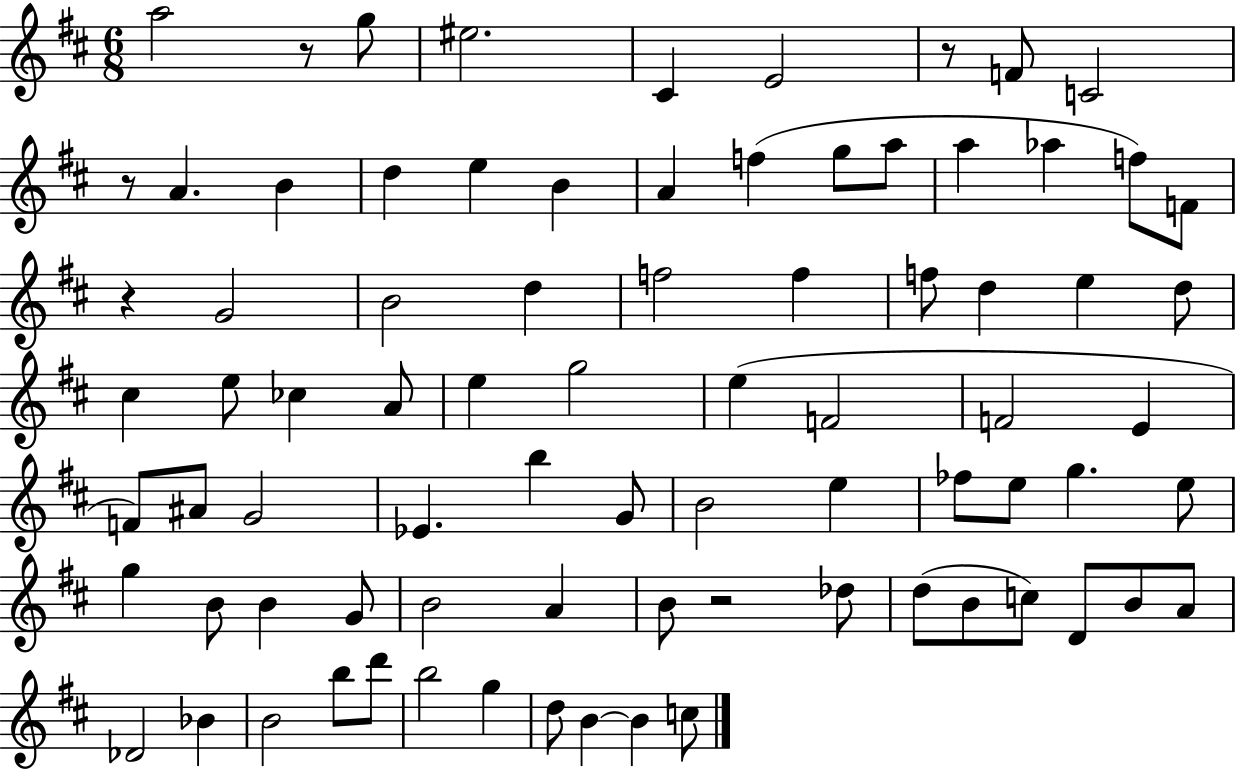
A5/h R/e G5/e E#5/h. C#4/q E4/h R/e F4/e C4/h R/e A4/q. B4/q D5/q E5/q B4/q A4/q F5/q G5/e A5/e A5/q Ab5/q F5/e F4/e R/q G4/h B4/h D5/q F5/h F5/q F5/e D5/q E5/q D5/e C#5/q E5/e Cb5/q A4/e E5/q G5/h E5/q F4/h F4/h E4/q F4/e A#4/e G4/h Eb4/q. B5/q G4/e B4/h E5/q Fb5/e E5/e G5/q. E5/e G5/q B4/e B4/q G4/e B4/h A4/q B4/e R/h Db5/e D5/e B4/e C5/e D4/e B4/e A4/e Db4/h Bb4/q B4/h B5/e D6/e B5/h G5/q D5/e B4/q B4/q C5/e